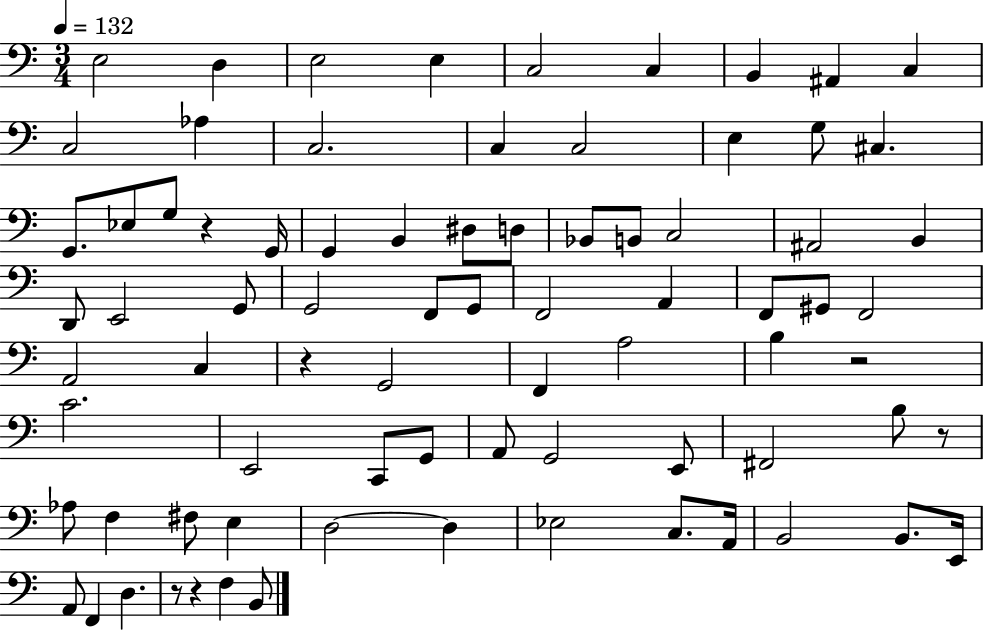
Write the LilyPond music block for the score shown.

{
  \clef bass
  \numericTimeSignature
  \time 3/4
  \key c \major
  \tempo 4 = 132
  e2 d4 | e2 e4 | c2 c4 | b,4 ais,4 c4 | \break c2 aes4 | c2. | c4 c2 | e4 g8 cis4. | \break g,8. ees8 g8 r4 g,16 | g,4 b,4 dis8 d8 | bes,8 b,8 c2 | ais,2 b,4 | \break d,8 e,2 g,8 | g,2 f,8 g,8 | f,2 a,4 | f,8 gis,8 f,2 | \break a,2 c4 | r4 g,2 | f,4 a2 | b4 r2 | \break c'2. | e,2 c,8 g,8 | a,8 g,2 e,8 | fis,2 b8 r8 | \break aes8 f4 fis8 e4 | d2~ d4 | ees2 c8. a,16 | b,2 b,8. e,16 | \break a,8 f,4 d4. | r8 r4 f4 b,8 | \bar "|."
}